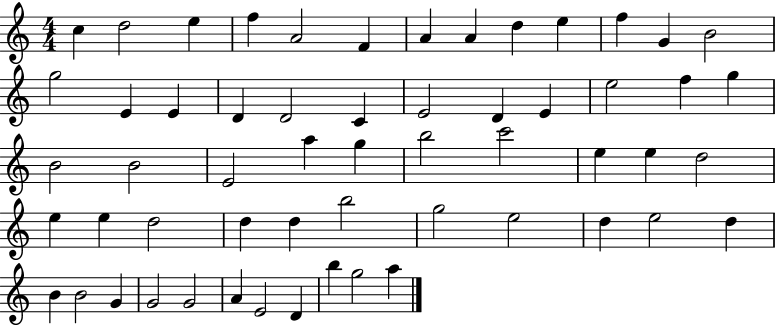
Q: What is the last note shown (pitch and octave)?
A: A5